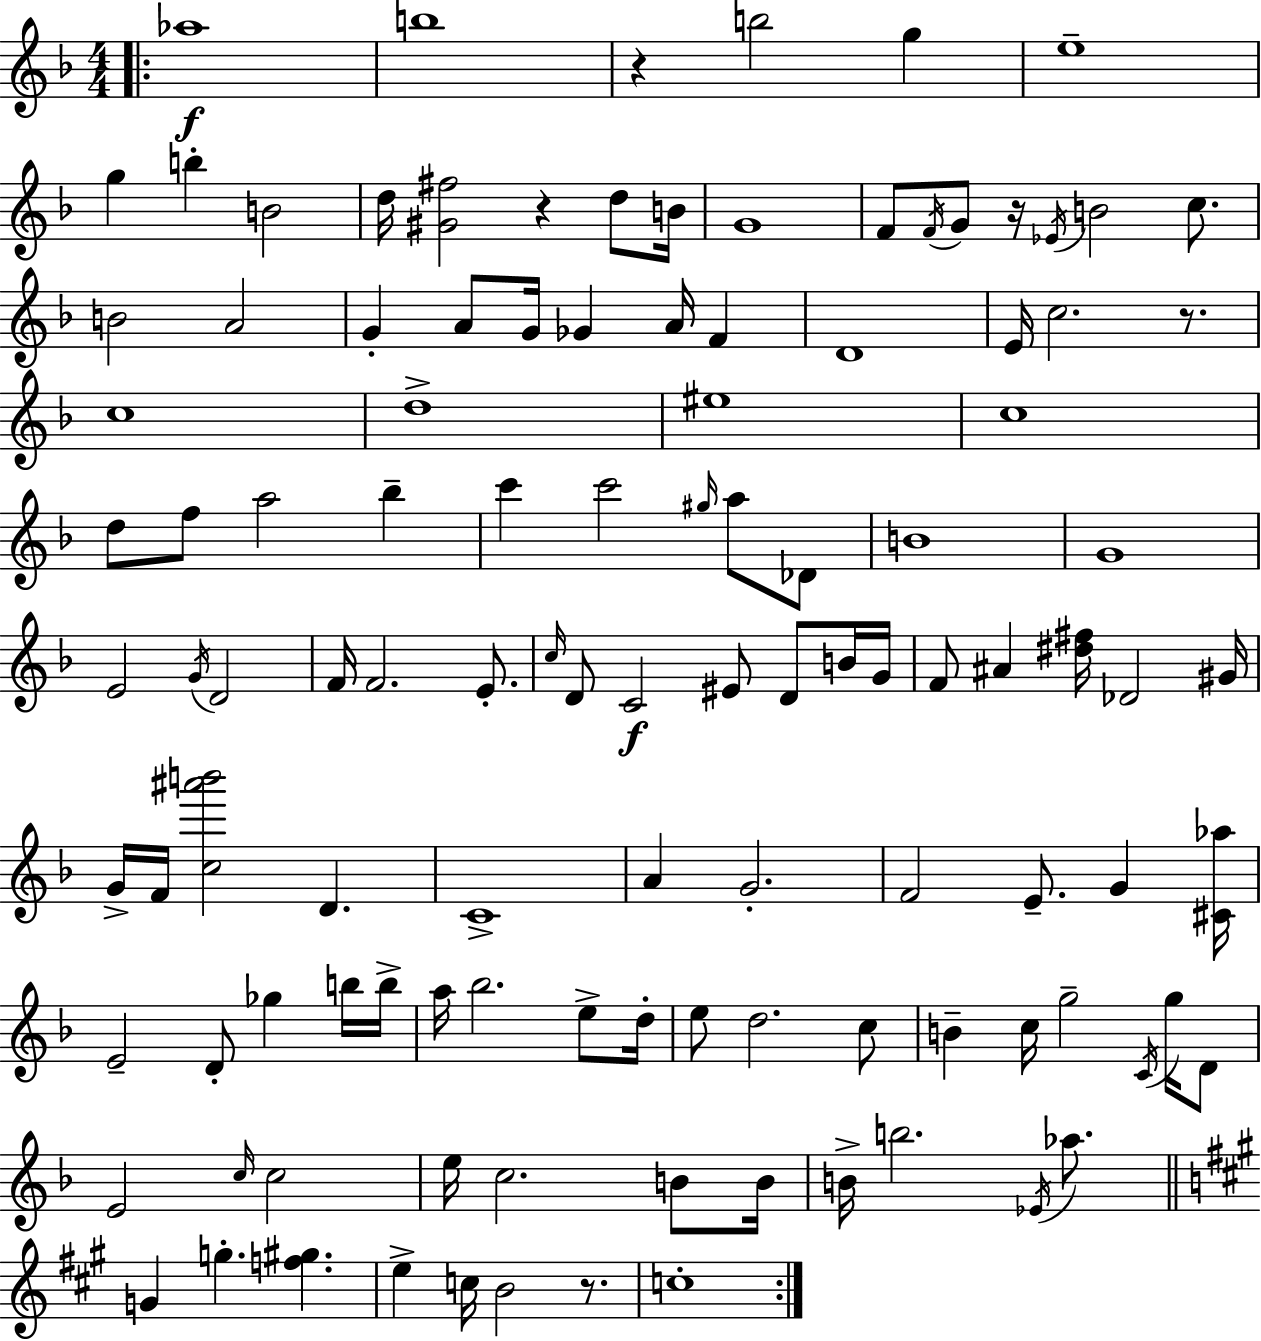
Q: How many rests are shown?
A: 5